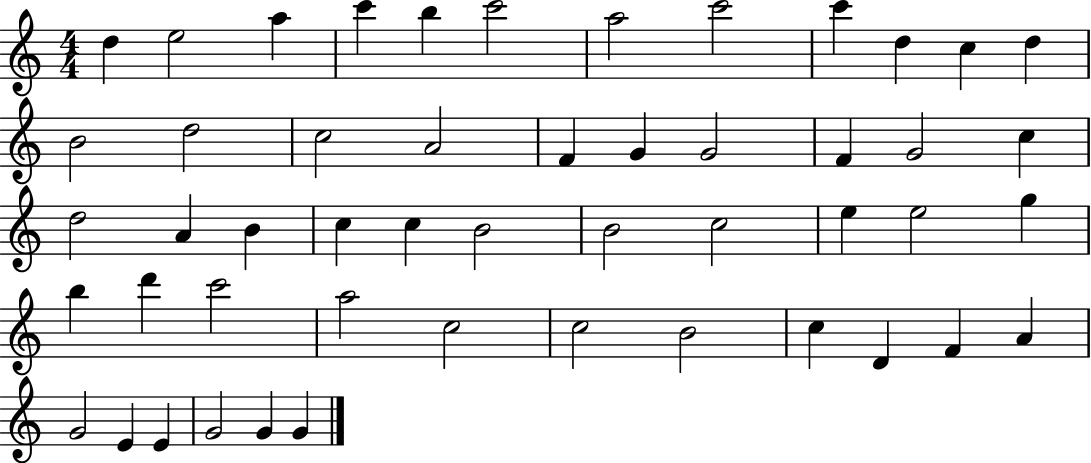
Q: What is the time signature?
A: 4/4